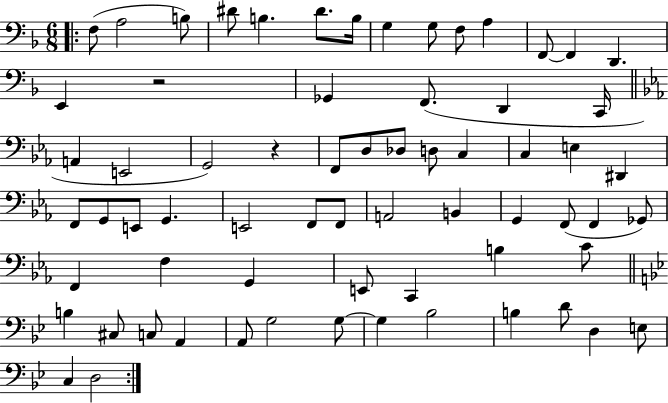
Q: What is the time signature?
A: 6/8